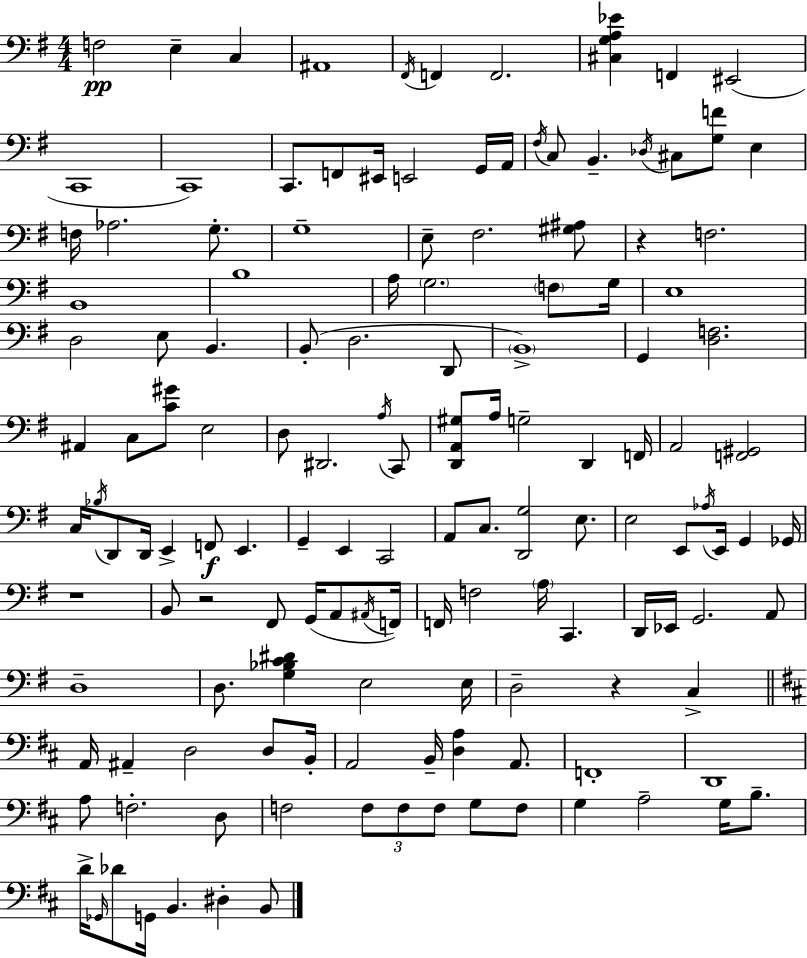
F3/h E3/q C3/q A#2/w {F#2/s} F2/q F2/h. [C#3,G3,A3,Eb4]/q F2/q E#2/h C2/w C2/w C2/e. F2/e E#2/s E2/h G2/s A2/s {F#3/s} C3/e B2/q. {Db3/s} C#3/e [G3,F4]/e E3/q F3/s Ab3/h. G3/e. G3/w E3/e F#3/h. [G#3,A#3]/e R/q F3/h. B2/w B3/w A3/s G3/h. F3/e G3/s E3/w D3/h E3/e B2/q. B2/e D3/h. D2/e B2/w G2/q [D3,F3]/h. A#2/q C3/e [C4,G#4]/e E3/h D3/e D#2/h. {A3/s} C2/e [D2,A2,G#3]/e A3/s G3/h D2/q F2/s A2/h [F2,G#2]/h C3/s {Bb3/s} D2/e D2/s E2/q F2/e E2/q. G2/q E2/q C2/h A2/e C3/e. [D2,G3]/h E3/e. E3/h E2/e {Ab3/s} E2/s G2/q Gb2/s R/w B2/e R/h F#2/e G2/s A2/e {A#2/s} F2/s F2/s F3/h A3/s C2/q. D2/s Eb2/s G2/h. A2/e D3/w D3/e. [G3,Bb3,C4,D#4]/q E3/h E3/s D3/h R/q C3/q A2/s A#2/q D3/h D3/e B2/s A2/h B2/s [D3,A3]/q A2/e. F2/w D2/w A3/e F3/h. D3/e F3/h 3(F3/e F3/e F3/e) G3/e F3/e G3/q A3/h G3/s B3/e. D4/s {Gb2/s} Db4/e G2/s B2/q. D#3/q B2/e